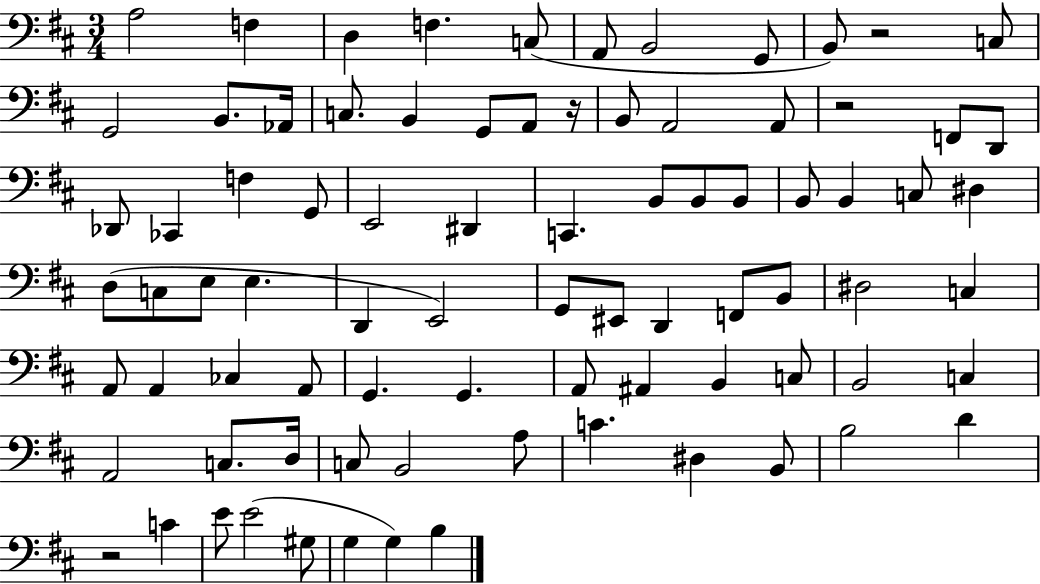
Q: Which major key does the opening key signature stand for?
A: D major